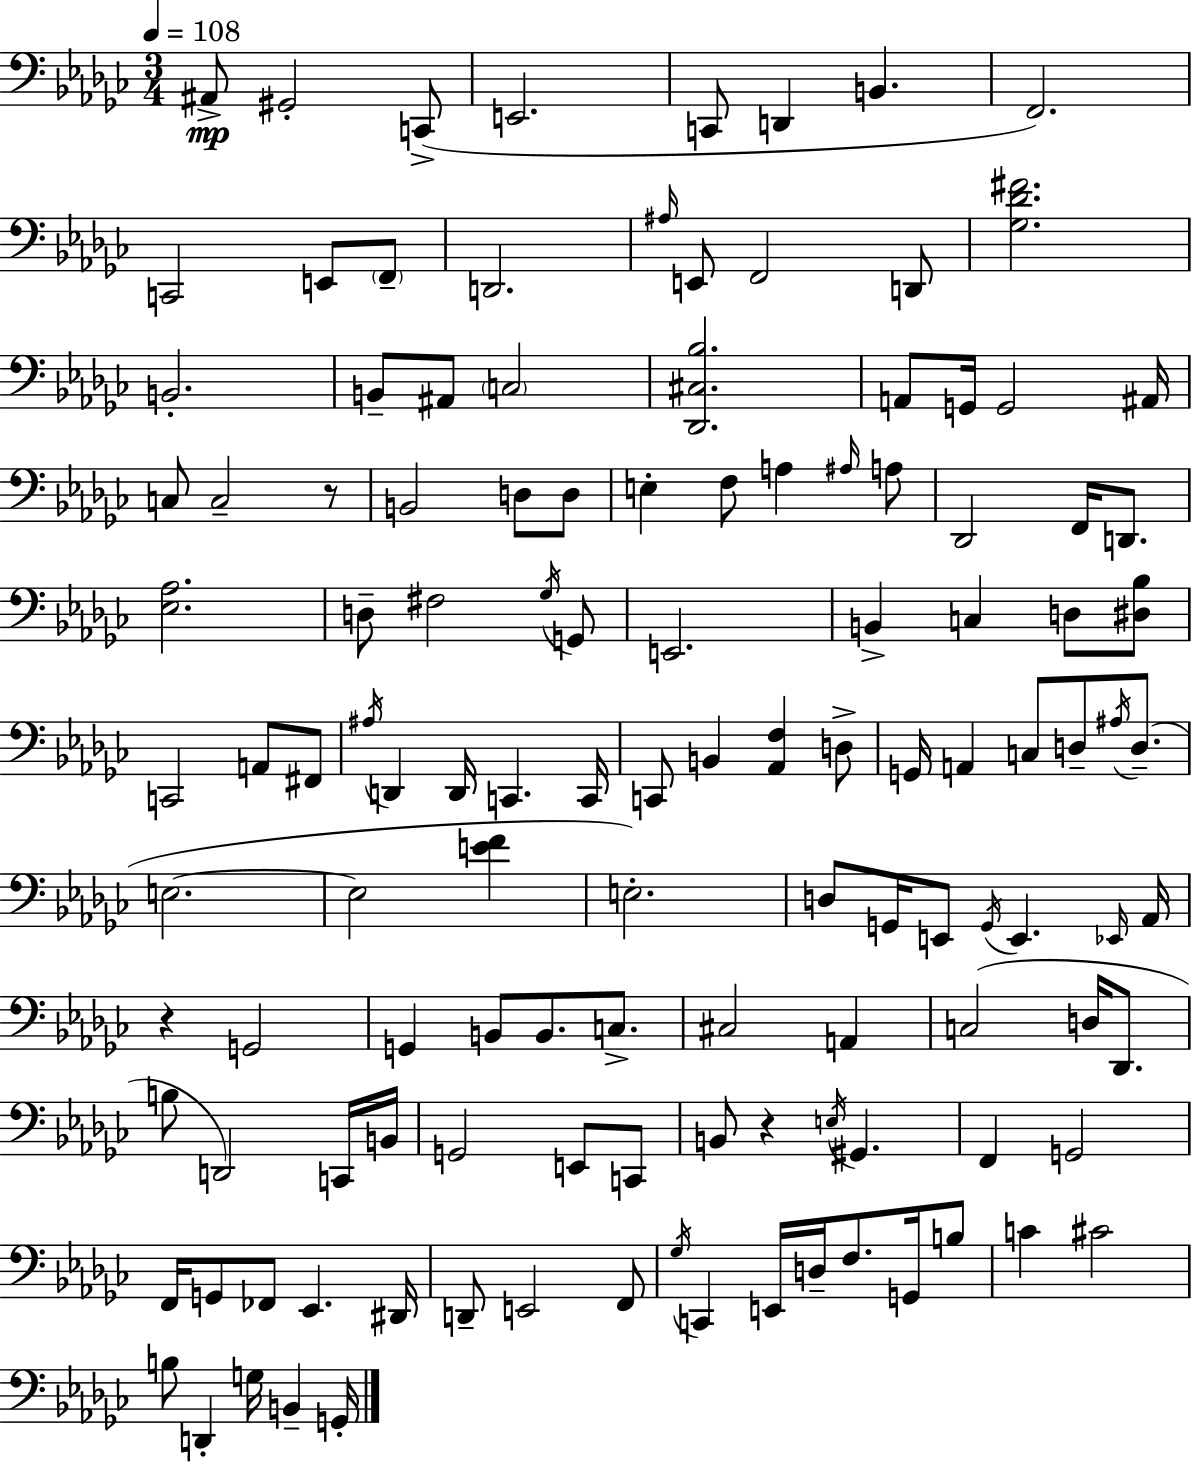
A#2/e G#2/h C2/e E2/h. C2/e D2/q B2/q. F2/h. C2/h E2/e F2/e D2/h. {A#3/s} E2/e F2/h D2/e [Gb3,Db4,F#4]/h. B2/h. B2/e A#2/e C3/h [Db2,C#3,Bb3]/h. A2/e G2/s G2/h A#2/s C3/e C3/h R/e B2/h D3/e D3/e E3/q F3/e A3/q {A#3/s} A3/e Db2/h F2/s D2/e. [Eb3,Ab3]/h. D3/e F#3/h {Gb3/s} G2/e E2/h. B2/q C3/q D3/e [D#3,Bb3]/e C2/h A2/e F#2/e {A#3/s} D2/q D2/s C2/q. C2/s C2/e B2/q [Ab2,F3]/q D3/e G2/s A2/q C3/e D3/e {A#3/s} D3/e. E3/h. E3/h [E4,F4]/q E3/h. D3/e G2/s E2/e {G2/s} E2/q. {Eb2/s} Ab2/s R/q G2/h G2/q B2/e B2/e. C3/e. C#3/h A2/q C3/h D3/s Db2/e. B3/e D2/h C2/s B2/s G2/h E2/e C2/e B2/e R/q {E3/s} G#2/q. F2/q G2/h F2/s G2/e Fb2/e Eb2/q. D#2/s D2/e E2/h F2/e {Gb3/s} C2/q E2/s D3/s F3/e. G2/s B3/e C4/q C#4/h B3/e D2/q G3/s B2/q G2/s